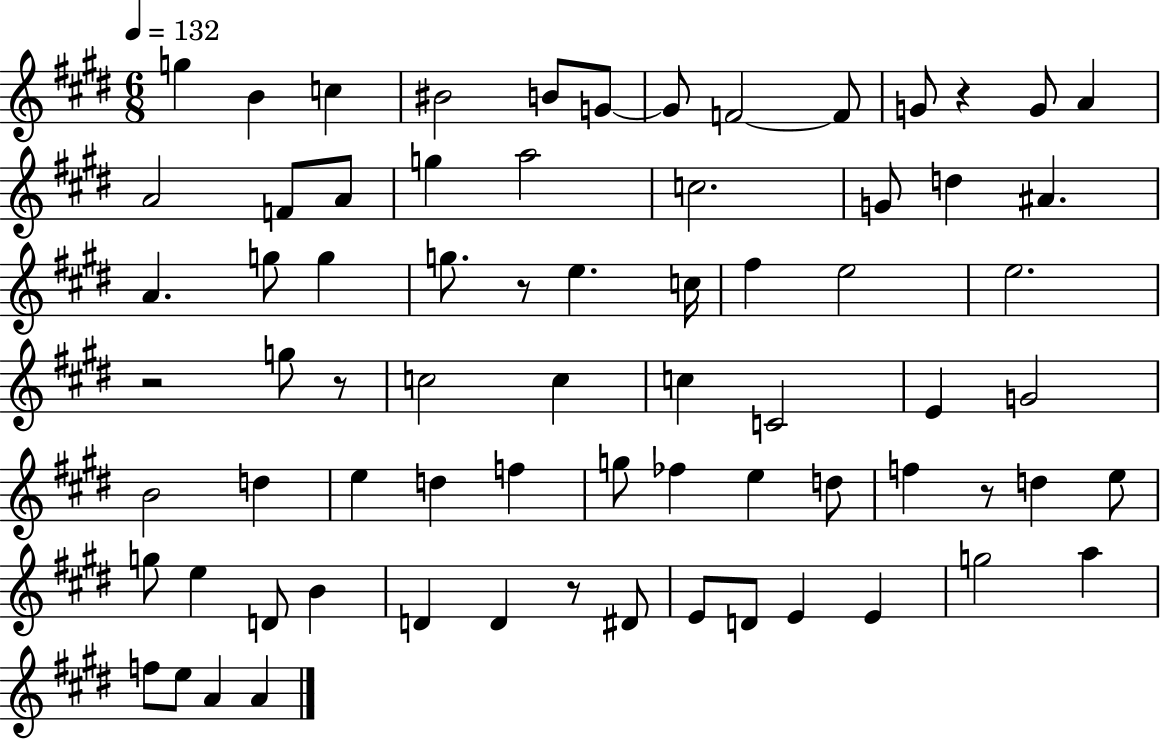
{
  \clef treble
  \numericTimeSignature
  \time 6/8
  \key e \major
  \tempo 4 = 132
  g''4 b'4 c''4 | bis'2 b'8 g'8~ | g'8 f'2~ f'8 | g'8 r4 g'8 a'4 | \break a'2 f'8 a'8 | g''4 a''2 | c''2. | g'8 d''4 ais'4. | \break a'4. g''8 g''4 | g''8. r8 e''4. c''16 | fis''4 e''2 | e''2. | \break r2 g''8 r8 | c''2 c''4 | c''4 c'2 | e'4 g'2 | \break b'2 d''4 | e''4 d''4 f''4 | g''8 fes''4 e''4 d''8 | f''4 r8 d''4 e''8 | \break g''8 e''4 d'8 b'4 | d'4 d'4 r8 dis'8 | e'8 d'8 e'4 e'4 | g''2 a''4 | \break f''8 e''8 a'4 a'4 | \bar "|."
}